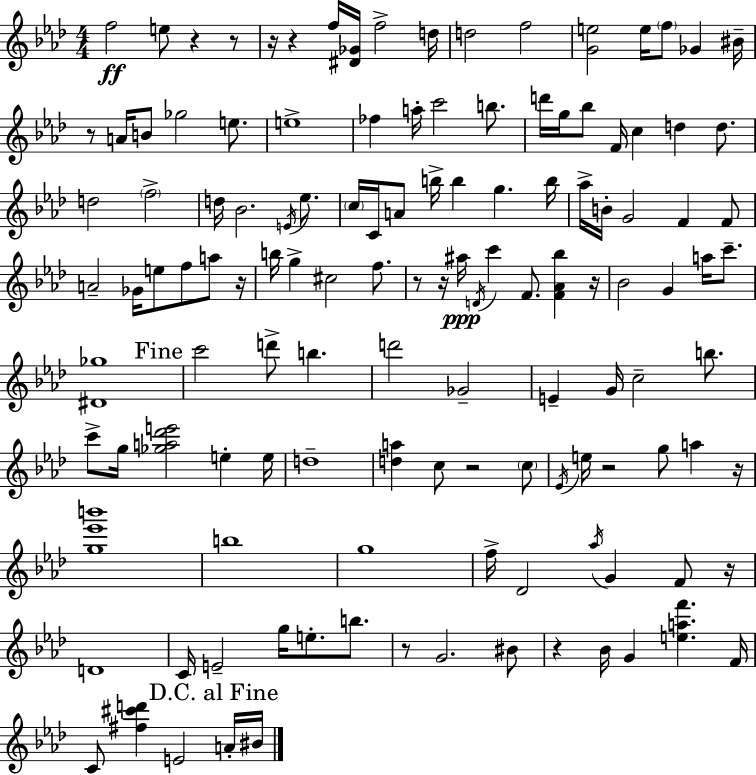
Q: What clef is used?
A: treble